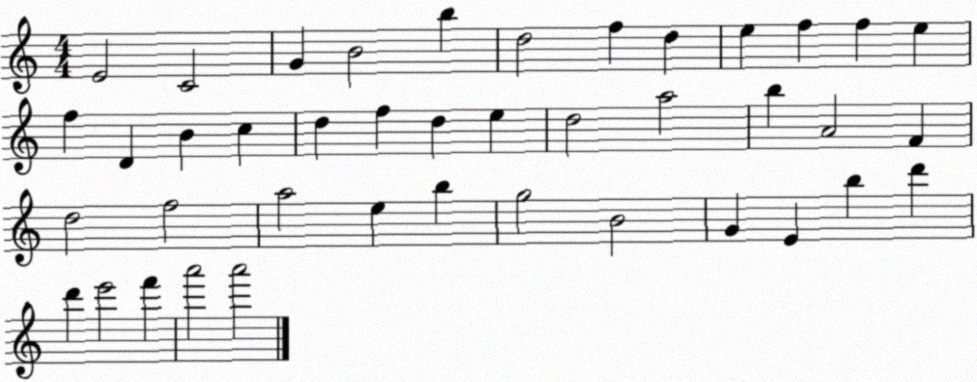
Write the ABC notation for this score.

X:1
T:
M:4/4
L:1/8
K:C
E4 C4 | G2 B4 b2 | d4 f2 d2 | e2 f2 f2 e2 |
f2 D2 B2 c2 | d2 f2 d2 e2 | d4 a4 | b2 A4 F2 |
d4 f4 | a4 e2 b2 | g4 B4 | G2 E2 b2 d'2 |
d'2 e'4 f'2 | a'4 a'4 |]